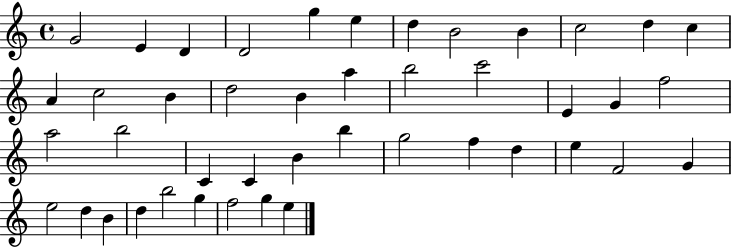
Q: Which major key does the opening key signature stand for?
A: C major